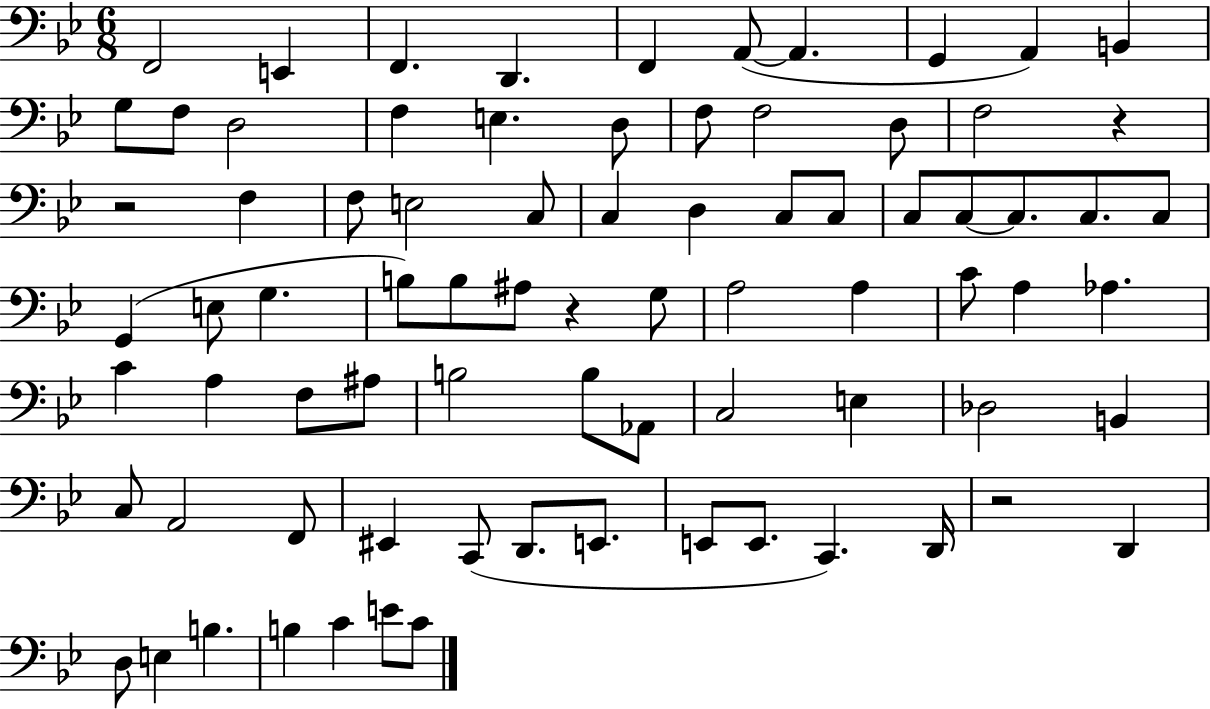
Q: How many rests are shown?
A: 4